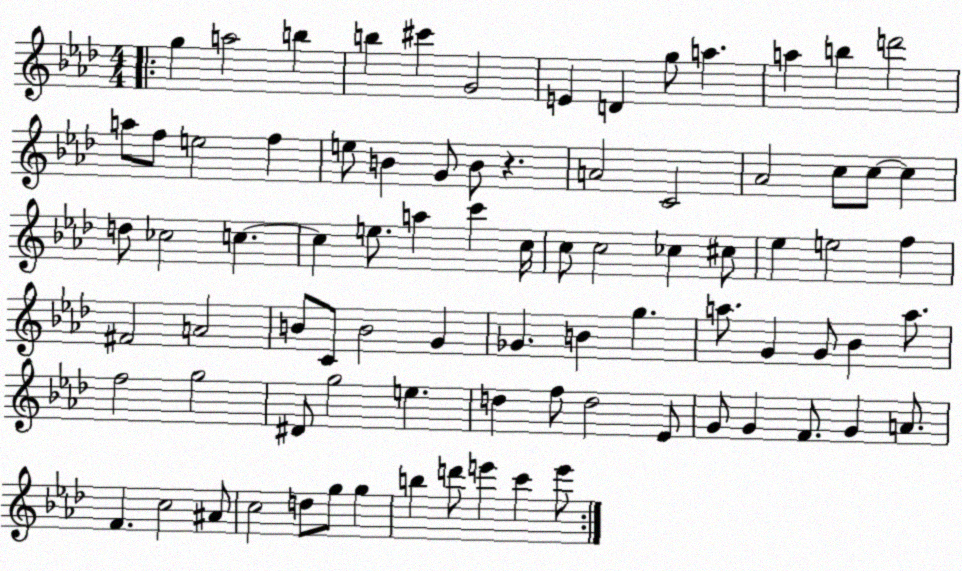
X:1
T:
M:4/4
L:1/8
K:Ab
|: g2 =a4 =b2 | =b2 ^c'2 G4 | =E2 =D2 g =a3 | =a2 =b2 =d'4 |
=a f =e4 f2 | =e =B2 G =B z3 | =A4 C4 | A4 c c- c2 |
=d _c4 =c3- | c2 =e3/2 =a2 c'2 c/2 | c c4 _c2 ^c | e2 =e4 f2 |
^F4 =A4 | =B C =B4 G2 | _G3 =B2 =g3 | =a3/2 G2 G B2 =a3/2 |
f4 g4 | ^D g4 =e3 | =d2 f =d4 E | G G2 F3/2 G2 =A3/2 |
F3 c4 ^A | c4 =d g g2 | =b2 =d' =e'2 c'2 =e' :|